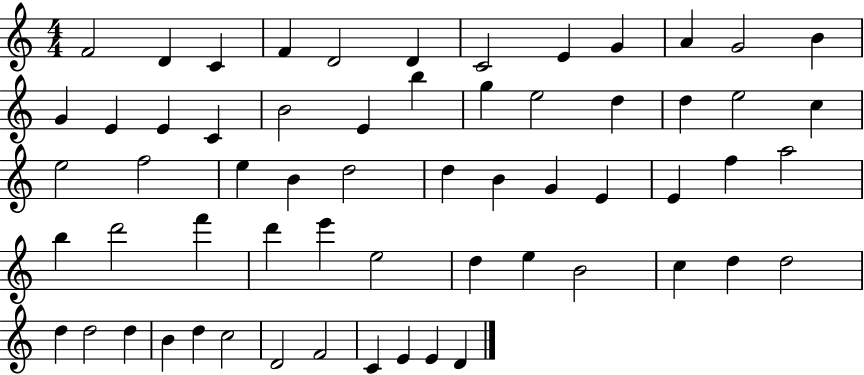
F4/h D4/q C4/q F4/q D4/h D4/q C4/h E4/q G4/q A4/q G4/h B4/q G4/q E4/q E4/q C4/q B4/h E4/q B5/q G5/q E5/h D5/q D5/q E5/h C5/q E5/h F5/h E5/q B4/q D5/h D5/q B4/q G4/q E4/q E4/q F5/q A5/h B5/q D6/h F6/q D6/q E6/q E5/h D5/q E5/q B4/h C5/q D5/q D5/h D5/q D5/h D5/q B4/q D5/q C5/h D4/h F4/h C4/q E4/q E4/q D4/q